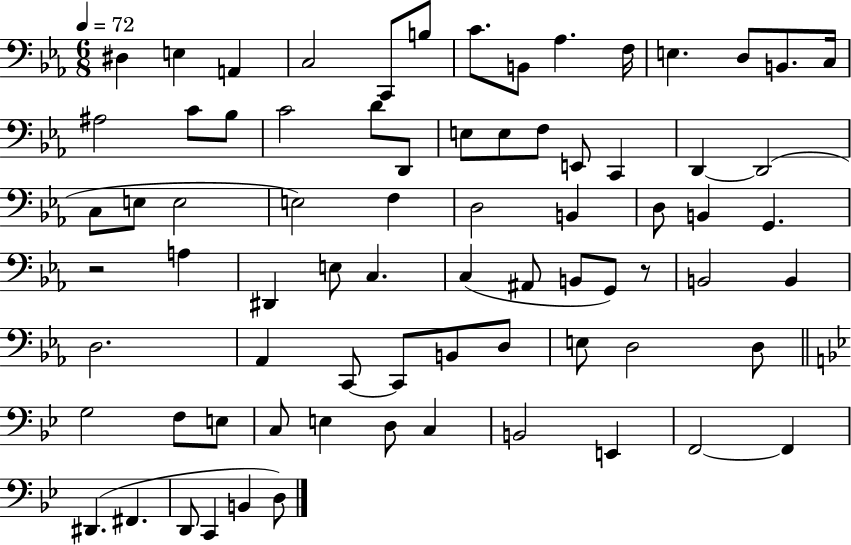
D#3/q E3/q A2/q C3/h C2/e B3/e C4/e. B2/e Ab3/q. F3/s E3/q. D3/e B2/e. C3/s A#3/h C4/e Bb3/e C4/h D4/e D2/e E3/e E3/e F3/e E2/e C2/q D2/q D2/h C3/e E3/e E3/h E3/h F3/q D3/h B2/q D3/e B2/q G2/q. R/h A3/q D#2/q E3/e C3/q. C3/q A#2/e B2/e G2/e R/e B2/h B2/q D3/h. Ab2/q C2/e C2/e B2/e D3/e E3/e D3/h D3/e G3/h F3/e E3/e C3/e E3/q D3/e C3/q B2/h E2/q F2/h F2/q D#2/q. F#2/q. D2/e C2/q B2/q D3/e